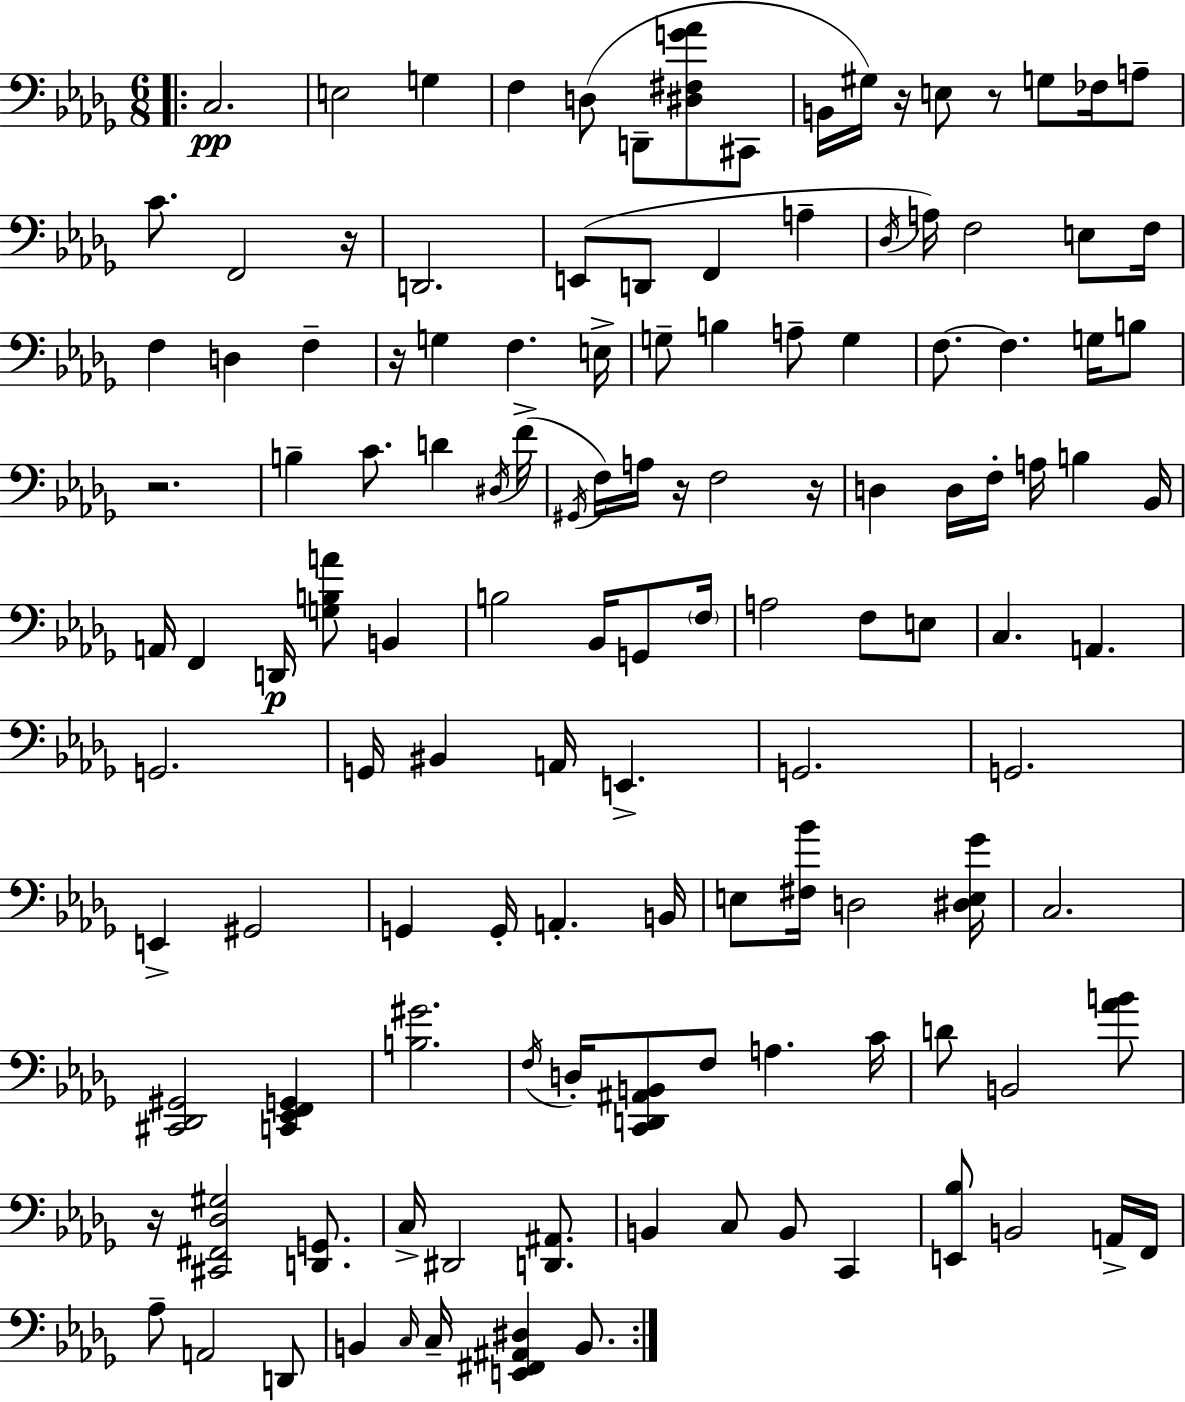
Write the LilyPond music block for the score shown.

{
  \clef bass
  \numericTimeSignature
  \time 6/8
  \key bes \minor
  \repeat volta 2 { \bar ".|:" c2.\pp | e2 g4 | f4 d8( d,8-- <dis fis g' aes'>8 cis,8 | b,16 gis16) r16 e8 r8 g8 fes16 a8-- | \break c'8. f,2 r16 | d,2. | e,8( d,8 f,4 a4-- | \acciaccatura { des16 }) a16 f2 e8 f16 | \break f4 d4 f4-- | r16 g4 f4. e16-> | g8-- b4 a8-- g4 | f8.~ f4. g16 b8 | \break r2. | b4-- c'8. d'4 \acciaccatura { dis16 } f'16->( | \acciaccatura { gis,16 } f16) a16 r16 f2 r16 | d4 d16 f16-. a16 b4 bes,16 | \break a,16 f,4 d,16\p <g b a'>8 b,4 | b2 bes,16 g,8 \parenthesize f16 | a2 f8 e8 | c4. a,4. | \break g,2. | g,16 bis,4 a,16 e,4.-> | g,2. | g,2. | \break e,4-> gis,2 | g,4 g,16-. a,4.-. b,16 | e8 <fis bes'>16 d2 <dis e ges'>16 | c2. | \break <cis, des, gis,>2 <c, ees, f, g,>4 | <b gis'>2. | \acciaccatura { f16 } d16-. <c, d, ais, b,>8 f8 a4. c'16 | d'8 b,2 <aes' b'>8 | \break r16 <cis, fis, des gis>2 <d, g,>8. | c16-> dis,2 <d, ais,>8. | b,4 c8 b,8 c,4 | <e, bes>8 b,2 a,16-> f,16 | \break aes8-- a,2 d,8 | b,4 \grace { c16 } c16-- <e, fis, ais, dis>4 b,8. | }
}